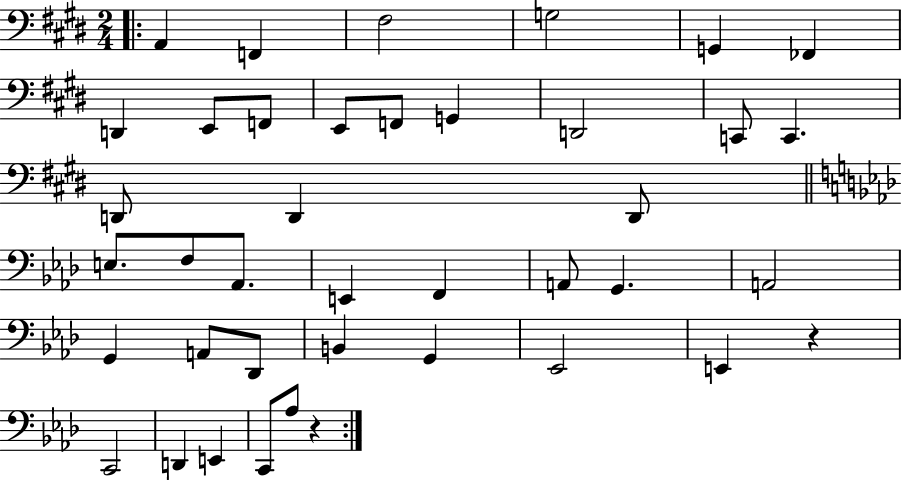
X:1
T:
M:2/4
L:1/8
K:E clef=bass
|: A,,2 =F,,2 | F,4 | =G,4 | =G,,2 _F,,2 |
=D,,2 E,, =F,, | E,, =F,, =G,,2 | =D,,4 | =C,, =C,,3 |
=D,, =D,,2 =D,, ||
K:Ab clef=bass
=E,3/2 F, A,,3/2 | =E,,2 F,,2 | =A,, G,,3 | =A,,4 |
G,,2 =A,, D,, | =B,,2 G,,2 | E,,4 | =E,,2 z2 |
C,,4 | =D,,2 =E,,2 | C,, A, z2 :|